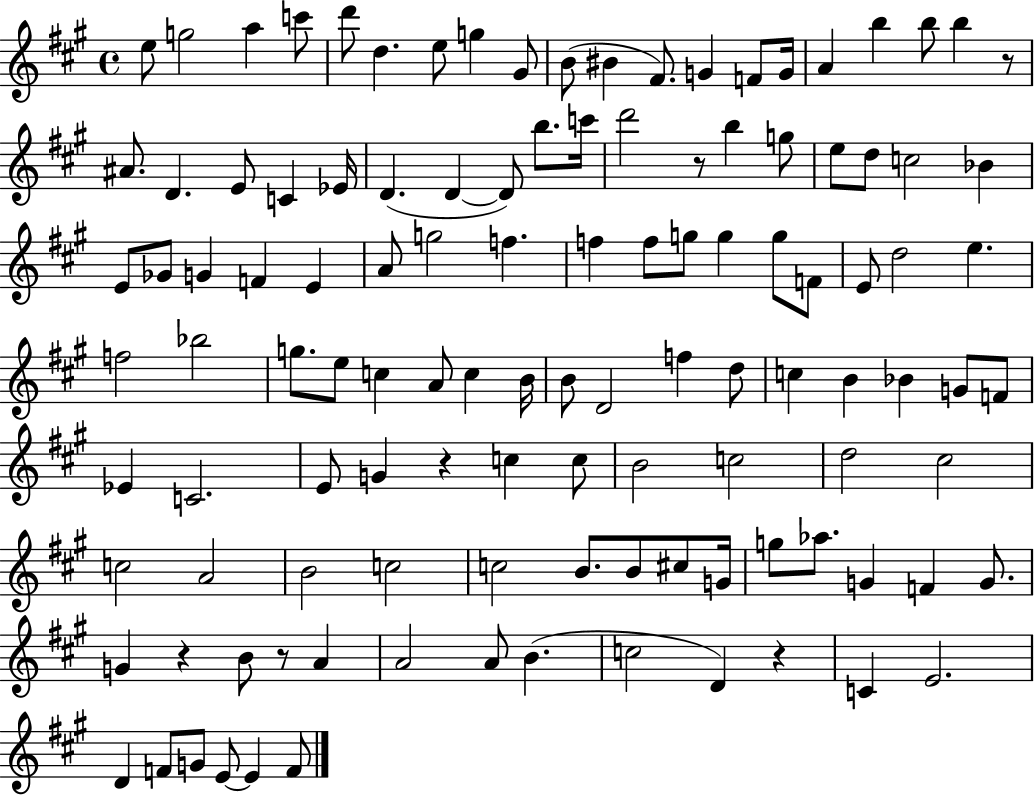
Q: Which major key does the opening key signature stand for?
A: A major